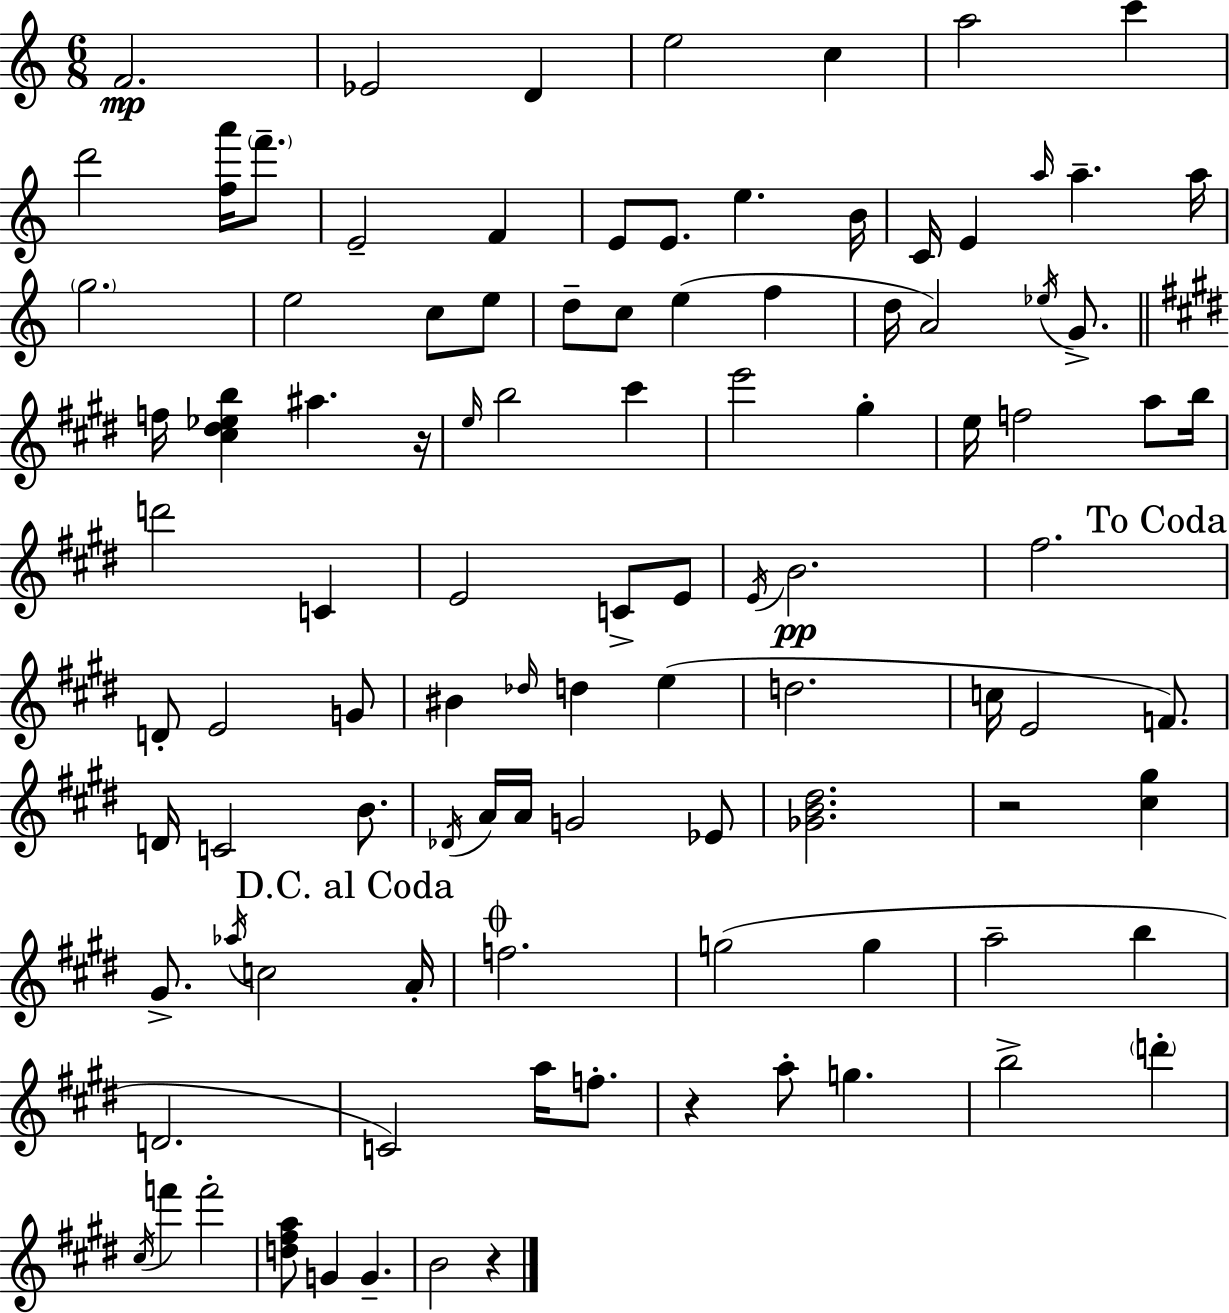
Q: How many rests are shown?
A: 4